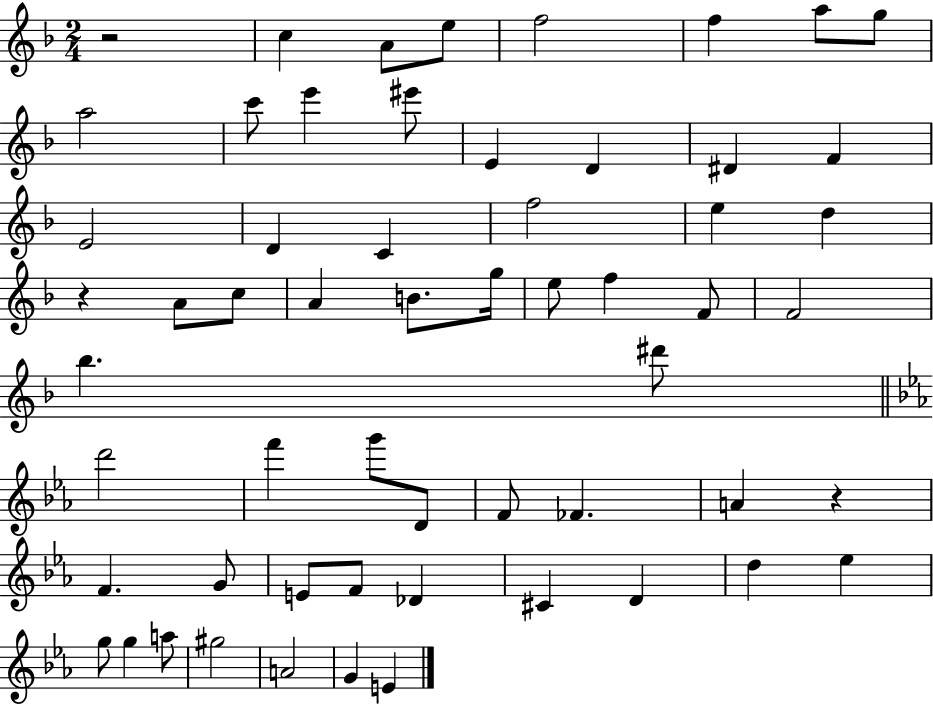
X:1
T:
M:2/4
L:1/8
K:F
z4 | c2 A e | f4 | f2 a g |
a4 | c' e'2 ^e' | E2 D2 | ^D2 F2 |
E4 | D2 C2 | f4 | e2 d2 |
z2 A c | A2 =B3/2 g/2 | e f2 F | F4 |
b3 ^d' ||
K:Eb
d'4 | f'2 g' D | F _F3 | =A2 z2 |
F3 G | =E F _D2 | ^C2 D2 | d2 e2 |
g g2 =a | ^g4 | =A4 | G2 =E2 |]